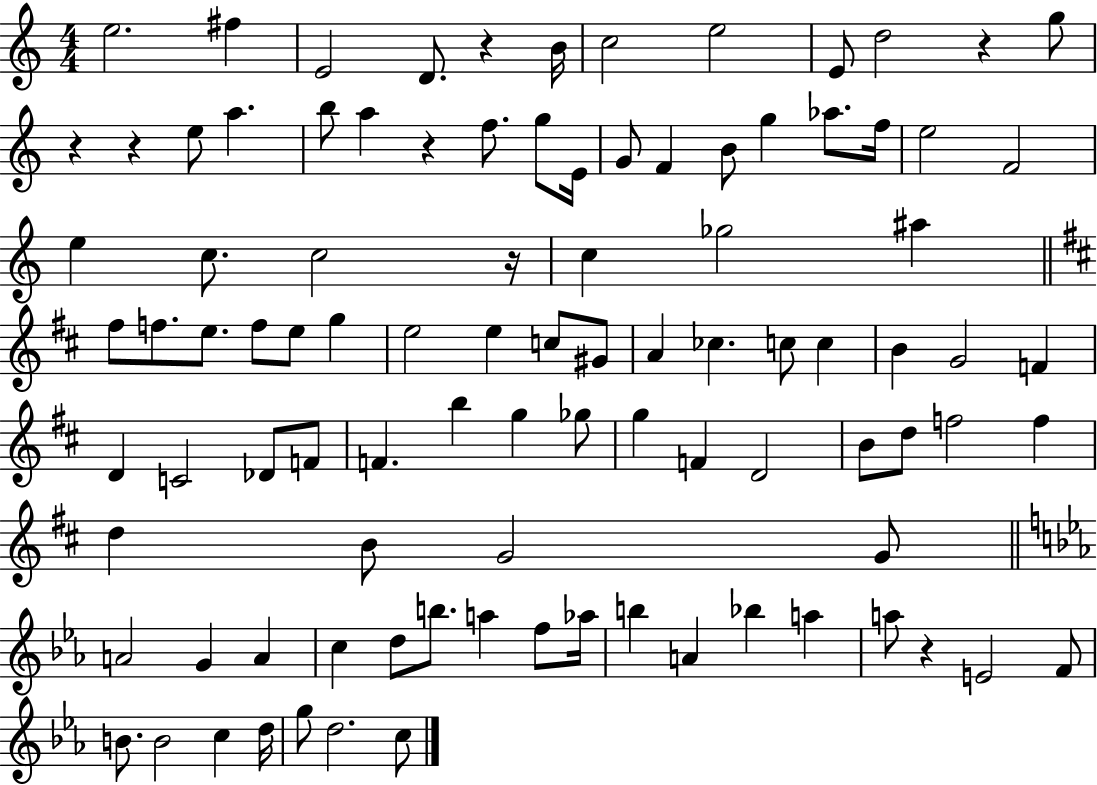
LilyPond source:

{
  \clef treble
  \numericTimeSignature
  \time 4/4
  \key c \major
  e''2. fis''4 | e'2 d'8. r4 b'16 | c''2 e''2 | e'8 d''2 r4 g''8 | \break r4 r4 e''8 a''4. | b''8 a''4 r4 f''8. g''8 e'16 | g'8 f'4 b'8 g''4 aes''8. f''16 | e''2 f'2 | \break e''4 c''8. c''2 r16 | c''4 ges''2 ais''4 | \bar "||" \break \key b \minor fis''8 f''8. e''8. f''8 e''8 g''4 | e''2 e''4 c''8 gis'8 | a'4 ces''4. c''8 c''4 | b'4 g'2 f'4 | \break d'4 c'2 des'8 f'8 | f'4. b''4 g''4 ges''8 | g''4 f'4 d'2 | b'8 d''8 f''2 f''4 | \break d''4 b'8 g'2 g'8 | \bar "||" \break \key ees \major a'2 g'4 a'4 | c''4 d''8 b''8. a''4 f''8 aes''16 | b''4 a'4 bes''4 a''4 | a''8 r4 e'2 f'8 | \break b'8. b'2 c''4 d''16 | g''8 d''2. c''8 | \bar "|."
}